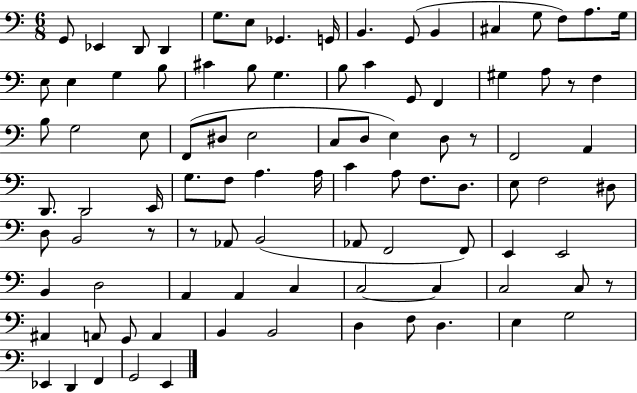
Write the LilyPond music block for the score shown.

{
  \clef bass
  \numericTimeSignature
  \time 6/8
  \key c \major
  g,8 ees,4 d,8 d,4 | g8. e8 ges,4. g,16 | b,4. g,8( b,4 | cis4 g8 f8) a8. g16 | \break e8 e4 g4 b8 | cis'4 b8 g4. | b8 c'4 g,8 f,4 | gis4 a8 r8 f4 | \break b8 g2 e8 | f,8( dis8 e2 | c8 d8 e4) d8 r8 | f,2 a,4 | \break d,8. d,2 e,16 | g8. f8 a4. a16 | c'4 a8 f8. d8. | e8 f2 dis8 | \break d8 b,2 r8 | r8 aes,8 b,2( | aes,8 f,2 f,8) | e,4 e,2 | \break b,4 d2 | a,4 a,4 c4 | c2~ c4 | c2 c8 r8 | \break ais,4 a,8 g,8 a,4 | b,4 b,2 | d4 f8 d4. | e4 g2 | \break ees,4 d,4 f,4 | g,2 e,4 | \bar "|."
}